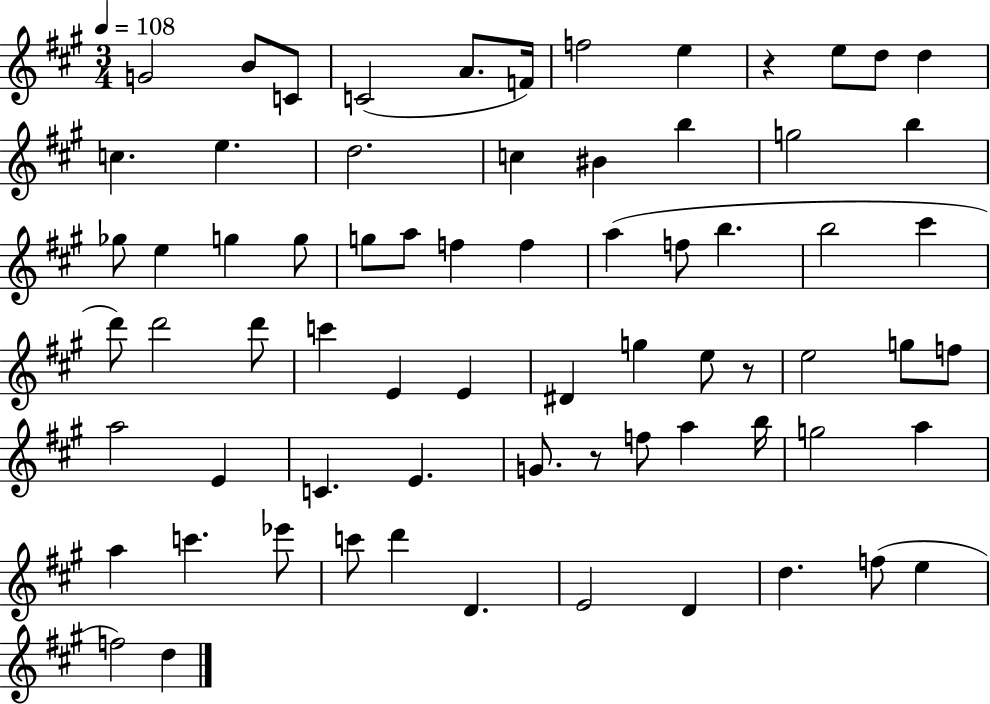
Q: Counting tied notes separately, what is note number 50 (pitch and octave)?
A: F5